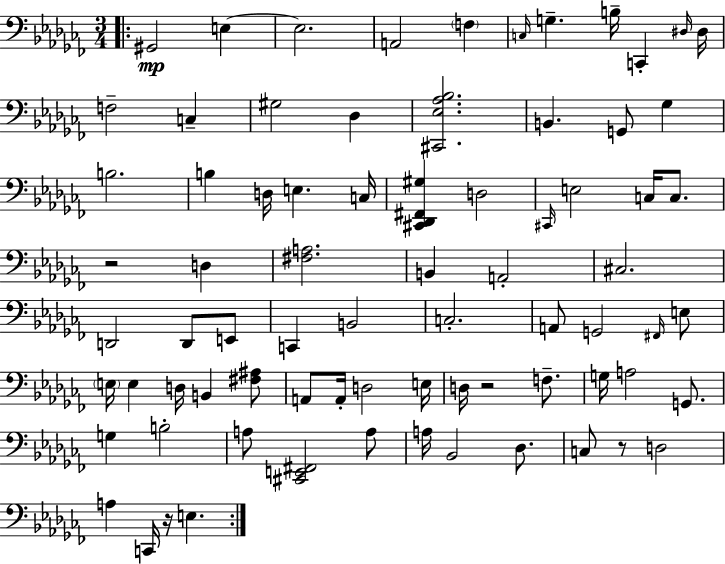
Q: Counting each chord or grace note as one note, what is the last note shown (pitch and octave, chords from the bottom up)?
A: E3